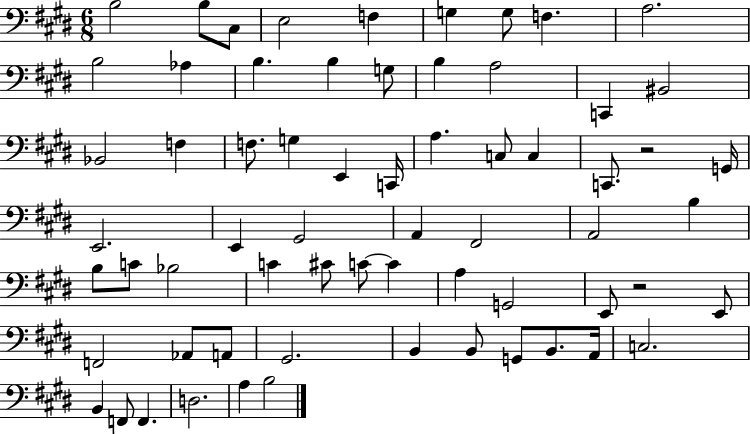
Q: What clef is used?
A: bass